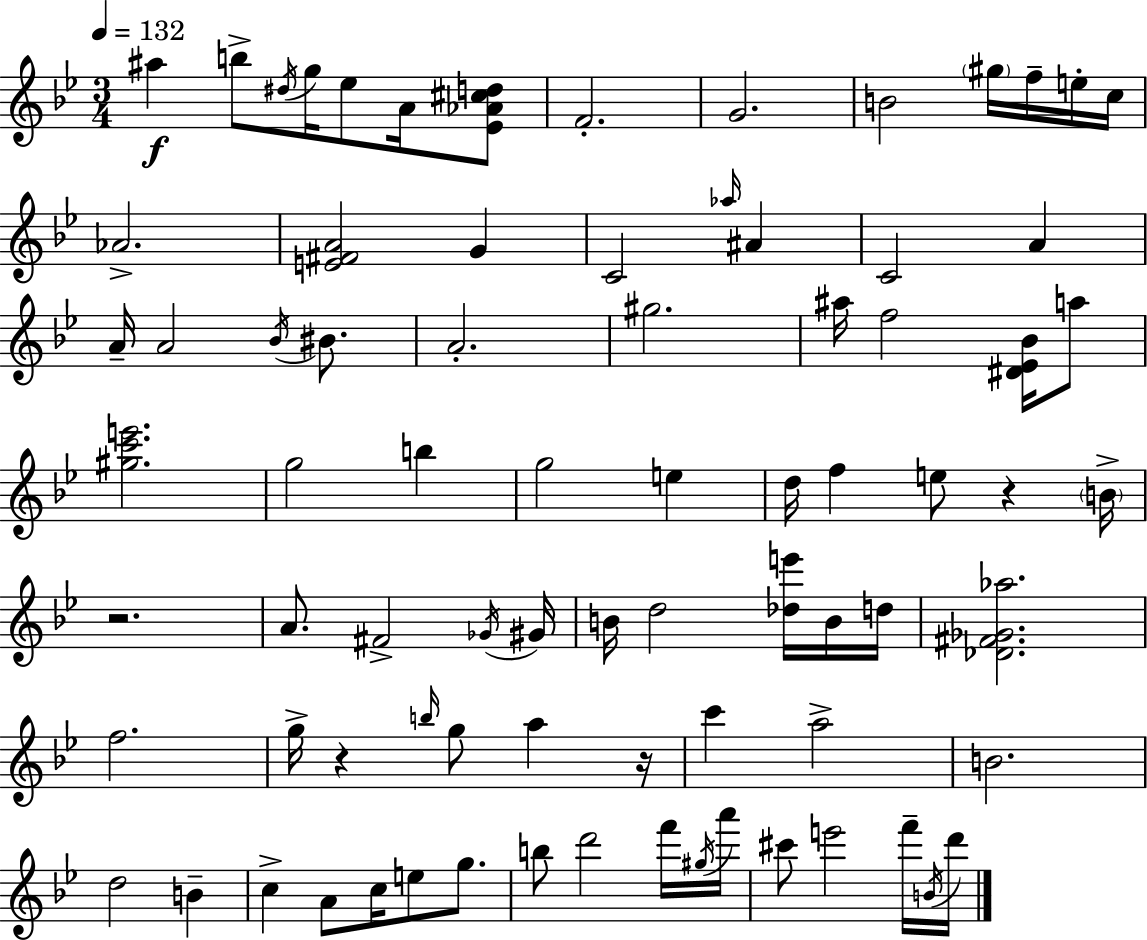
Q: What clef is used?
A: treble